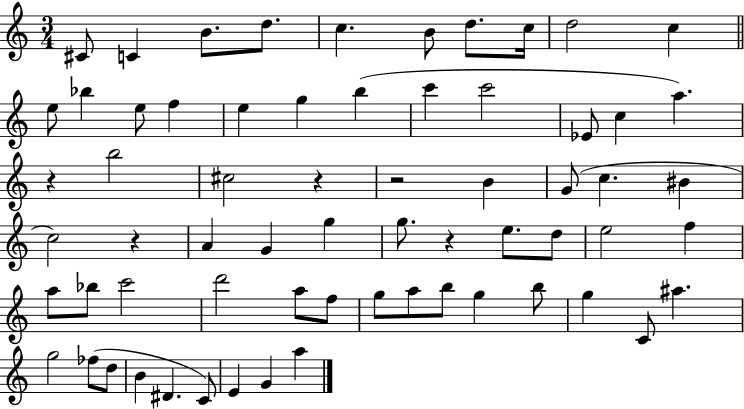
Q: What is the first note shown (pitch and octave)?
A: C#4